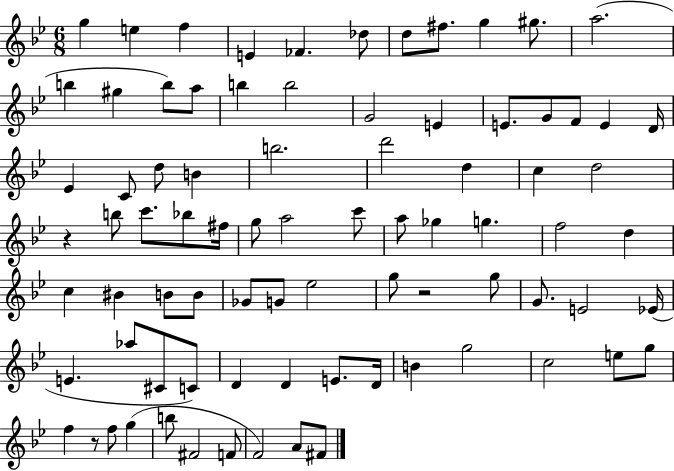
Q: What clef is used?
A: treble